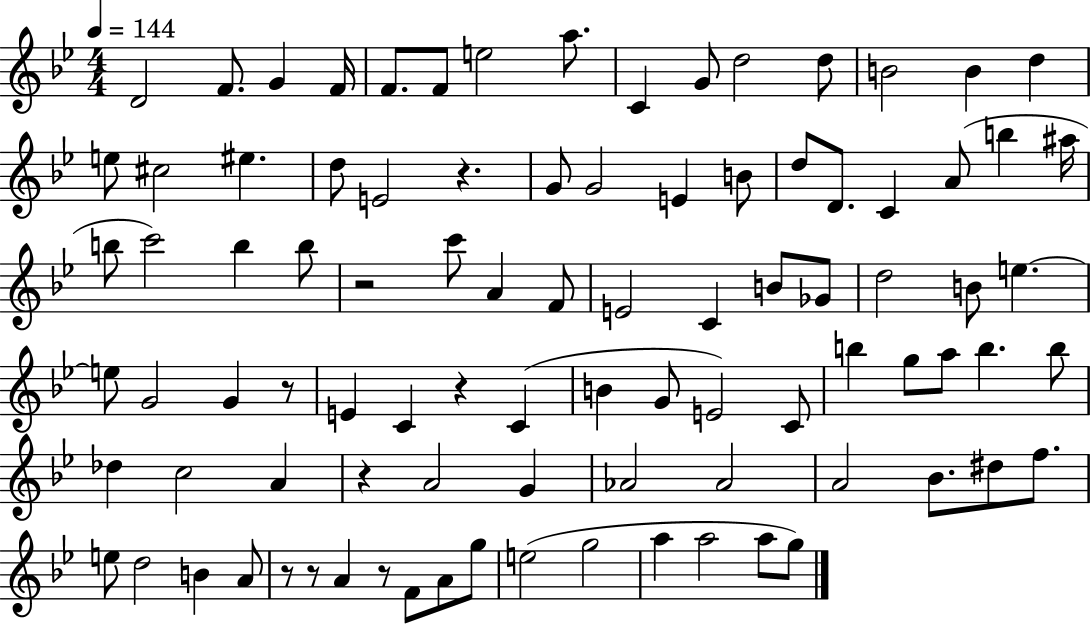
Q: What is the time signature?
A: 4/4